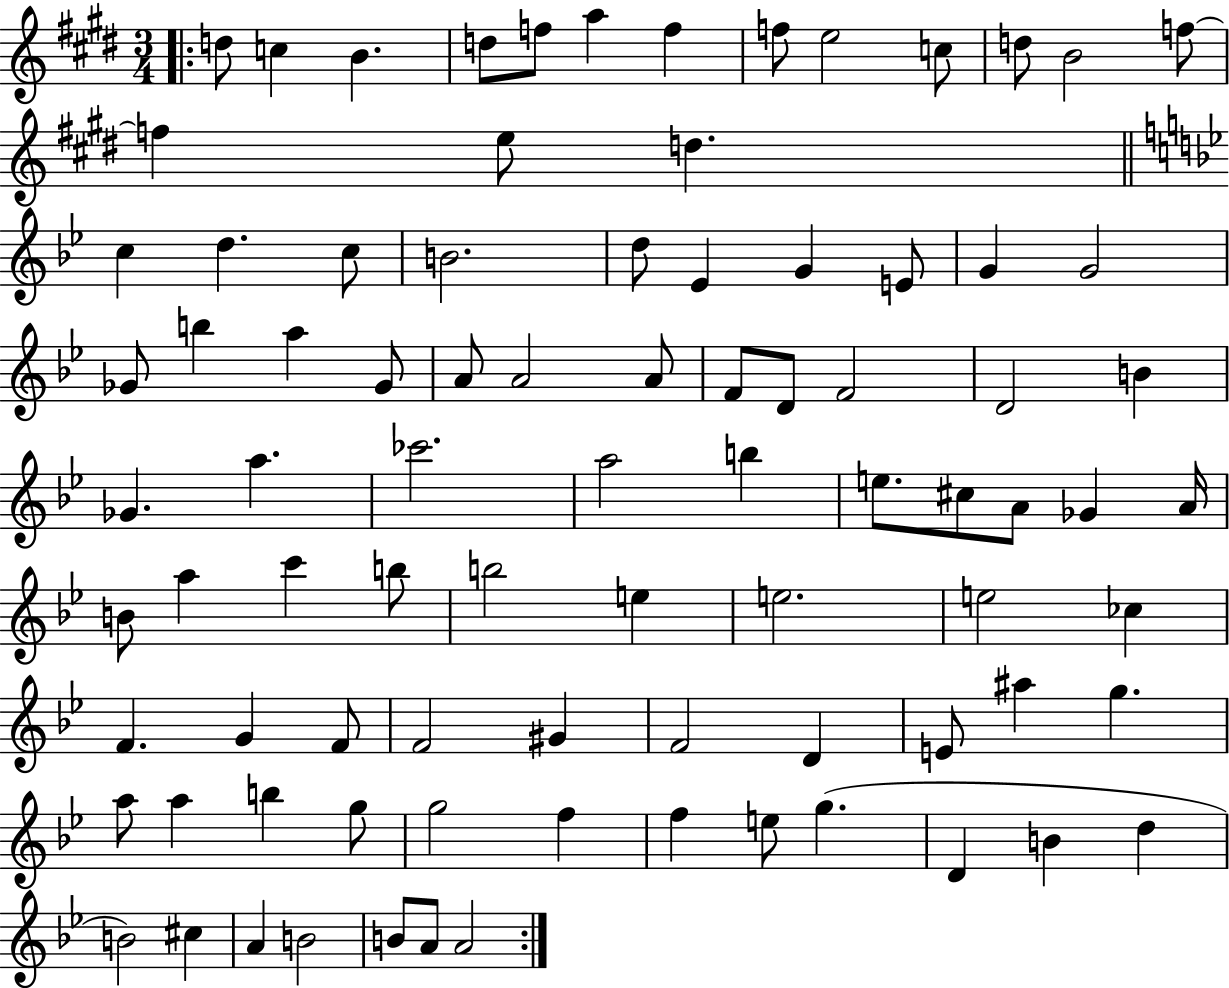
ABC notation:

X:1
T:
M:3/4
L:1/8
K:E
|: =d =c2 B3 | =d =f a2 =f2 | =f e4 =c | =d B4 =f- |
=f2 e =d3 ||
K:Bb
c2 d3 c | =B6 | d E2 G2 =E | G2 G4 |
_G =b2 a2 _G | A A4 A | F D F4 | D4 =B2 |
_G3 a3 | _c'6 | a4 =b2 | =e3/2 ^c A _G2 A/2 |
=B a2 c'2 =b | =b4 =e2 | =e6 | =e4 _c2 |
F3 G2 F | F4 ^G2 | F4 D2 | =E ^a2 g3 |
a a2 =b2 g | g4 f2 | f2 =e (g3 | D2 =B2 d2 |
=B4) ^c2 | A2 =B4 | =B A A4 :|